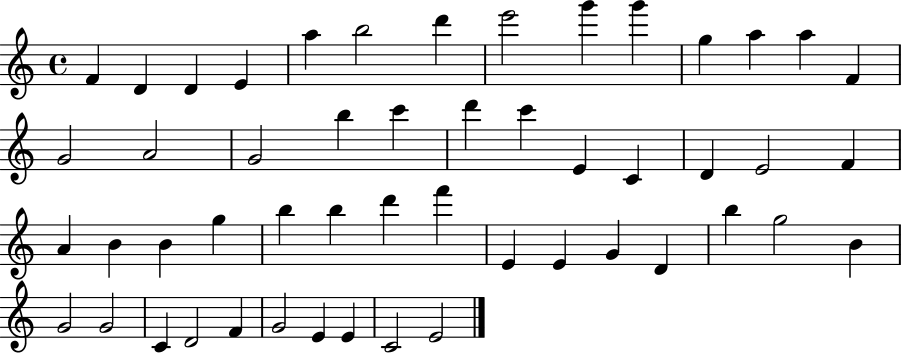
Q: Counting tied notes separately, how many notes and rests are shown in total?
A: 51